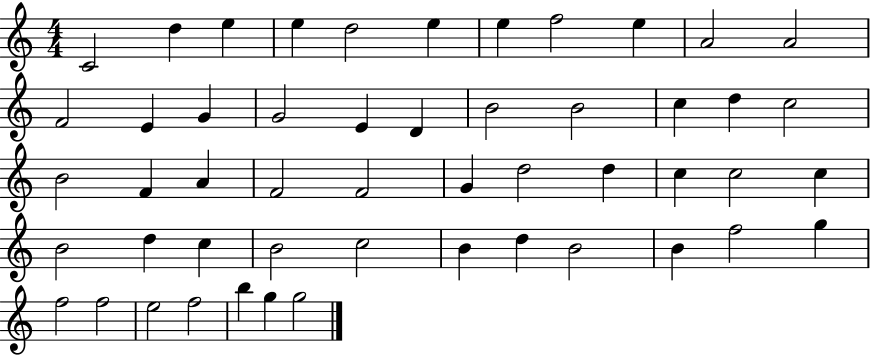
{
  \clef treble
  \numericTimeSignature
  \time 4/4
  \key c \major
  c'2 d''4 e''4 | e''4 d''2 e''4 | e''4 f''2 e''4 | a'2 a'2 | \break f'2 e'4 g'4 | g'2 e'4 d'4 | b'2 b'2 | c''4 d''4 c''2 | \break b'2 f'4 a'4 | f'2 f'2 | g'4 d''2 d''4 | c''4 c''2 c''4 | \break b'2 d''4 c''4 | b'2 c''2 | b'4 d''4 b'2 | b'4 f''2 g''4 | \break f''2 f''2 | e''2 f''2 | b''4 g''4 g''2 | \bar "|."
}